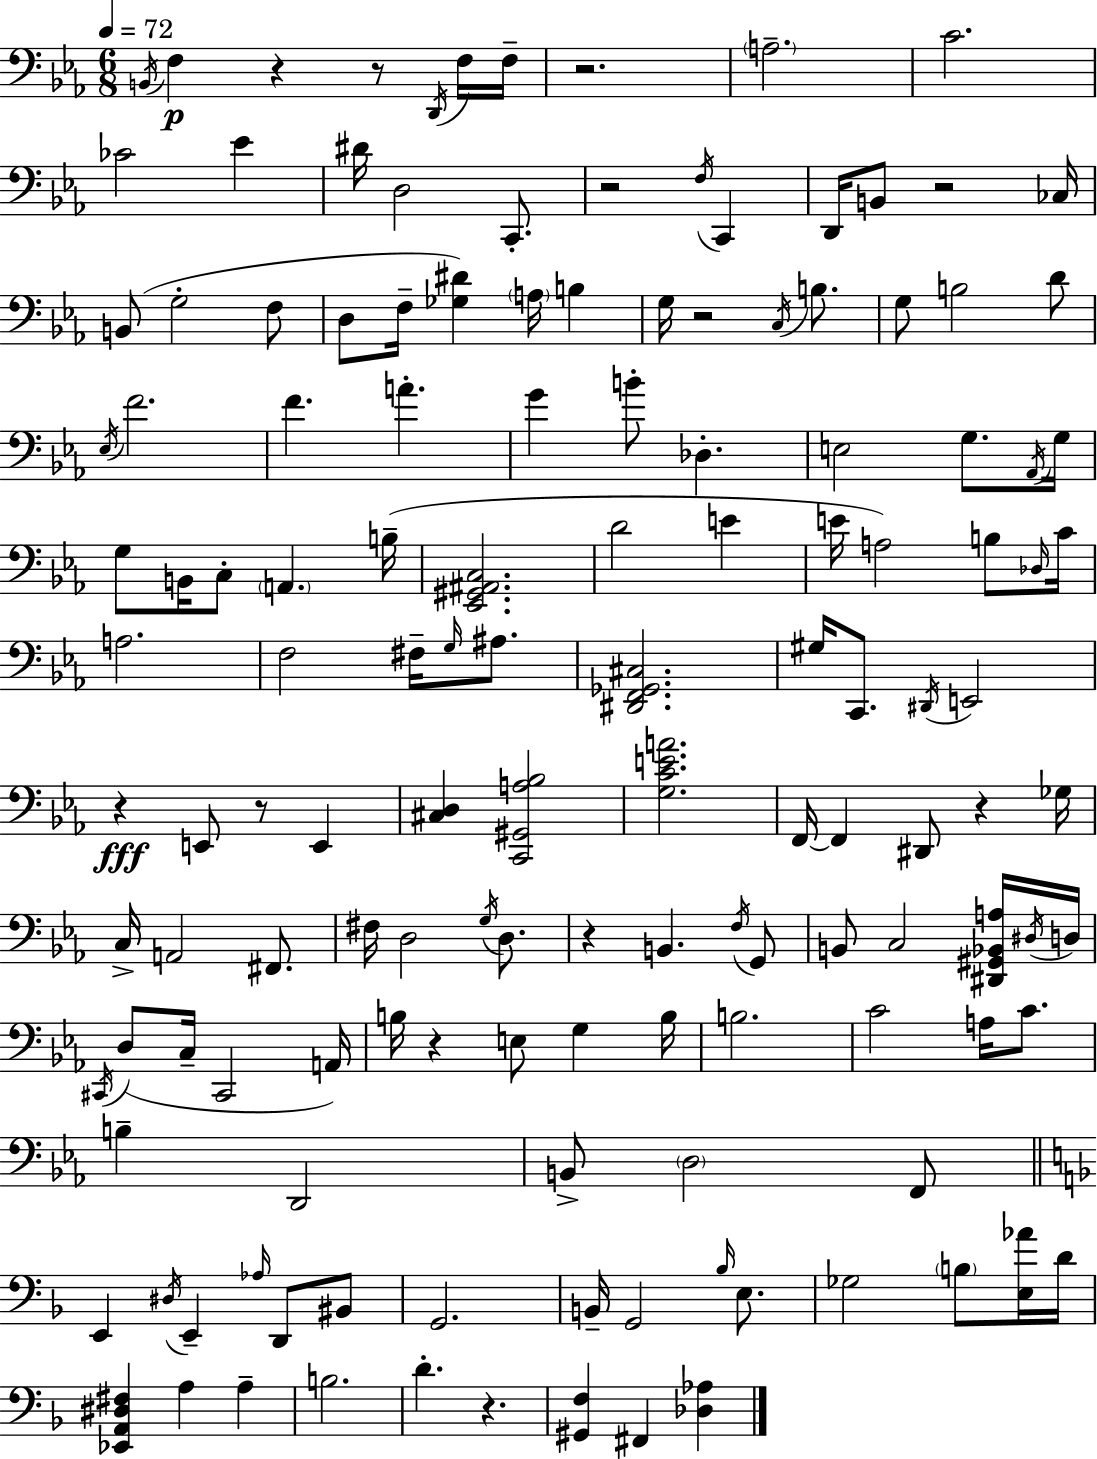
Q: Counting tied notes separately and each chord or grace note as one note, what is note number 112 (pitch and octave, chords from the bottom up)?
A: D2